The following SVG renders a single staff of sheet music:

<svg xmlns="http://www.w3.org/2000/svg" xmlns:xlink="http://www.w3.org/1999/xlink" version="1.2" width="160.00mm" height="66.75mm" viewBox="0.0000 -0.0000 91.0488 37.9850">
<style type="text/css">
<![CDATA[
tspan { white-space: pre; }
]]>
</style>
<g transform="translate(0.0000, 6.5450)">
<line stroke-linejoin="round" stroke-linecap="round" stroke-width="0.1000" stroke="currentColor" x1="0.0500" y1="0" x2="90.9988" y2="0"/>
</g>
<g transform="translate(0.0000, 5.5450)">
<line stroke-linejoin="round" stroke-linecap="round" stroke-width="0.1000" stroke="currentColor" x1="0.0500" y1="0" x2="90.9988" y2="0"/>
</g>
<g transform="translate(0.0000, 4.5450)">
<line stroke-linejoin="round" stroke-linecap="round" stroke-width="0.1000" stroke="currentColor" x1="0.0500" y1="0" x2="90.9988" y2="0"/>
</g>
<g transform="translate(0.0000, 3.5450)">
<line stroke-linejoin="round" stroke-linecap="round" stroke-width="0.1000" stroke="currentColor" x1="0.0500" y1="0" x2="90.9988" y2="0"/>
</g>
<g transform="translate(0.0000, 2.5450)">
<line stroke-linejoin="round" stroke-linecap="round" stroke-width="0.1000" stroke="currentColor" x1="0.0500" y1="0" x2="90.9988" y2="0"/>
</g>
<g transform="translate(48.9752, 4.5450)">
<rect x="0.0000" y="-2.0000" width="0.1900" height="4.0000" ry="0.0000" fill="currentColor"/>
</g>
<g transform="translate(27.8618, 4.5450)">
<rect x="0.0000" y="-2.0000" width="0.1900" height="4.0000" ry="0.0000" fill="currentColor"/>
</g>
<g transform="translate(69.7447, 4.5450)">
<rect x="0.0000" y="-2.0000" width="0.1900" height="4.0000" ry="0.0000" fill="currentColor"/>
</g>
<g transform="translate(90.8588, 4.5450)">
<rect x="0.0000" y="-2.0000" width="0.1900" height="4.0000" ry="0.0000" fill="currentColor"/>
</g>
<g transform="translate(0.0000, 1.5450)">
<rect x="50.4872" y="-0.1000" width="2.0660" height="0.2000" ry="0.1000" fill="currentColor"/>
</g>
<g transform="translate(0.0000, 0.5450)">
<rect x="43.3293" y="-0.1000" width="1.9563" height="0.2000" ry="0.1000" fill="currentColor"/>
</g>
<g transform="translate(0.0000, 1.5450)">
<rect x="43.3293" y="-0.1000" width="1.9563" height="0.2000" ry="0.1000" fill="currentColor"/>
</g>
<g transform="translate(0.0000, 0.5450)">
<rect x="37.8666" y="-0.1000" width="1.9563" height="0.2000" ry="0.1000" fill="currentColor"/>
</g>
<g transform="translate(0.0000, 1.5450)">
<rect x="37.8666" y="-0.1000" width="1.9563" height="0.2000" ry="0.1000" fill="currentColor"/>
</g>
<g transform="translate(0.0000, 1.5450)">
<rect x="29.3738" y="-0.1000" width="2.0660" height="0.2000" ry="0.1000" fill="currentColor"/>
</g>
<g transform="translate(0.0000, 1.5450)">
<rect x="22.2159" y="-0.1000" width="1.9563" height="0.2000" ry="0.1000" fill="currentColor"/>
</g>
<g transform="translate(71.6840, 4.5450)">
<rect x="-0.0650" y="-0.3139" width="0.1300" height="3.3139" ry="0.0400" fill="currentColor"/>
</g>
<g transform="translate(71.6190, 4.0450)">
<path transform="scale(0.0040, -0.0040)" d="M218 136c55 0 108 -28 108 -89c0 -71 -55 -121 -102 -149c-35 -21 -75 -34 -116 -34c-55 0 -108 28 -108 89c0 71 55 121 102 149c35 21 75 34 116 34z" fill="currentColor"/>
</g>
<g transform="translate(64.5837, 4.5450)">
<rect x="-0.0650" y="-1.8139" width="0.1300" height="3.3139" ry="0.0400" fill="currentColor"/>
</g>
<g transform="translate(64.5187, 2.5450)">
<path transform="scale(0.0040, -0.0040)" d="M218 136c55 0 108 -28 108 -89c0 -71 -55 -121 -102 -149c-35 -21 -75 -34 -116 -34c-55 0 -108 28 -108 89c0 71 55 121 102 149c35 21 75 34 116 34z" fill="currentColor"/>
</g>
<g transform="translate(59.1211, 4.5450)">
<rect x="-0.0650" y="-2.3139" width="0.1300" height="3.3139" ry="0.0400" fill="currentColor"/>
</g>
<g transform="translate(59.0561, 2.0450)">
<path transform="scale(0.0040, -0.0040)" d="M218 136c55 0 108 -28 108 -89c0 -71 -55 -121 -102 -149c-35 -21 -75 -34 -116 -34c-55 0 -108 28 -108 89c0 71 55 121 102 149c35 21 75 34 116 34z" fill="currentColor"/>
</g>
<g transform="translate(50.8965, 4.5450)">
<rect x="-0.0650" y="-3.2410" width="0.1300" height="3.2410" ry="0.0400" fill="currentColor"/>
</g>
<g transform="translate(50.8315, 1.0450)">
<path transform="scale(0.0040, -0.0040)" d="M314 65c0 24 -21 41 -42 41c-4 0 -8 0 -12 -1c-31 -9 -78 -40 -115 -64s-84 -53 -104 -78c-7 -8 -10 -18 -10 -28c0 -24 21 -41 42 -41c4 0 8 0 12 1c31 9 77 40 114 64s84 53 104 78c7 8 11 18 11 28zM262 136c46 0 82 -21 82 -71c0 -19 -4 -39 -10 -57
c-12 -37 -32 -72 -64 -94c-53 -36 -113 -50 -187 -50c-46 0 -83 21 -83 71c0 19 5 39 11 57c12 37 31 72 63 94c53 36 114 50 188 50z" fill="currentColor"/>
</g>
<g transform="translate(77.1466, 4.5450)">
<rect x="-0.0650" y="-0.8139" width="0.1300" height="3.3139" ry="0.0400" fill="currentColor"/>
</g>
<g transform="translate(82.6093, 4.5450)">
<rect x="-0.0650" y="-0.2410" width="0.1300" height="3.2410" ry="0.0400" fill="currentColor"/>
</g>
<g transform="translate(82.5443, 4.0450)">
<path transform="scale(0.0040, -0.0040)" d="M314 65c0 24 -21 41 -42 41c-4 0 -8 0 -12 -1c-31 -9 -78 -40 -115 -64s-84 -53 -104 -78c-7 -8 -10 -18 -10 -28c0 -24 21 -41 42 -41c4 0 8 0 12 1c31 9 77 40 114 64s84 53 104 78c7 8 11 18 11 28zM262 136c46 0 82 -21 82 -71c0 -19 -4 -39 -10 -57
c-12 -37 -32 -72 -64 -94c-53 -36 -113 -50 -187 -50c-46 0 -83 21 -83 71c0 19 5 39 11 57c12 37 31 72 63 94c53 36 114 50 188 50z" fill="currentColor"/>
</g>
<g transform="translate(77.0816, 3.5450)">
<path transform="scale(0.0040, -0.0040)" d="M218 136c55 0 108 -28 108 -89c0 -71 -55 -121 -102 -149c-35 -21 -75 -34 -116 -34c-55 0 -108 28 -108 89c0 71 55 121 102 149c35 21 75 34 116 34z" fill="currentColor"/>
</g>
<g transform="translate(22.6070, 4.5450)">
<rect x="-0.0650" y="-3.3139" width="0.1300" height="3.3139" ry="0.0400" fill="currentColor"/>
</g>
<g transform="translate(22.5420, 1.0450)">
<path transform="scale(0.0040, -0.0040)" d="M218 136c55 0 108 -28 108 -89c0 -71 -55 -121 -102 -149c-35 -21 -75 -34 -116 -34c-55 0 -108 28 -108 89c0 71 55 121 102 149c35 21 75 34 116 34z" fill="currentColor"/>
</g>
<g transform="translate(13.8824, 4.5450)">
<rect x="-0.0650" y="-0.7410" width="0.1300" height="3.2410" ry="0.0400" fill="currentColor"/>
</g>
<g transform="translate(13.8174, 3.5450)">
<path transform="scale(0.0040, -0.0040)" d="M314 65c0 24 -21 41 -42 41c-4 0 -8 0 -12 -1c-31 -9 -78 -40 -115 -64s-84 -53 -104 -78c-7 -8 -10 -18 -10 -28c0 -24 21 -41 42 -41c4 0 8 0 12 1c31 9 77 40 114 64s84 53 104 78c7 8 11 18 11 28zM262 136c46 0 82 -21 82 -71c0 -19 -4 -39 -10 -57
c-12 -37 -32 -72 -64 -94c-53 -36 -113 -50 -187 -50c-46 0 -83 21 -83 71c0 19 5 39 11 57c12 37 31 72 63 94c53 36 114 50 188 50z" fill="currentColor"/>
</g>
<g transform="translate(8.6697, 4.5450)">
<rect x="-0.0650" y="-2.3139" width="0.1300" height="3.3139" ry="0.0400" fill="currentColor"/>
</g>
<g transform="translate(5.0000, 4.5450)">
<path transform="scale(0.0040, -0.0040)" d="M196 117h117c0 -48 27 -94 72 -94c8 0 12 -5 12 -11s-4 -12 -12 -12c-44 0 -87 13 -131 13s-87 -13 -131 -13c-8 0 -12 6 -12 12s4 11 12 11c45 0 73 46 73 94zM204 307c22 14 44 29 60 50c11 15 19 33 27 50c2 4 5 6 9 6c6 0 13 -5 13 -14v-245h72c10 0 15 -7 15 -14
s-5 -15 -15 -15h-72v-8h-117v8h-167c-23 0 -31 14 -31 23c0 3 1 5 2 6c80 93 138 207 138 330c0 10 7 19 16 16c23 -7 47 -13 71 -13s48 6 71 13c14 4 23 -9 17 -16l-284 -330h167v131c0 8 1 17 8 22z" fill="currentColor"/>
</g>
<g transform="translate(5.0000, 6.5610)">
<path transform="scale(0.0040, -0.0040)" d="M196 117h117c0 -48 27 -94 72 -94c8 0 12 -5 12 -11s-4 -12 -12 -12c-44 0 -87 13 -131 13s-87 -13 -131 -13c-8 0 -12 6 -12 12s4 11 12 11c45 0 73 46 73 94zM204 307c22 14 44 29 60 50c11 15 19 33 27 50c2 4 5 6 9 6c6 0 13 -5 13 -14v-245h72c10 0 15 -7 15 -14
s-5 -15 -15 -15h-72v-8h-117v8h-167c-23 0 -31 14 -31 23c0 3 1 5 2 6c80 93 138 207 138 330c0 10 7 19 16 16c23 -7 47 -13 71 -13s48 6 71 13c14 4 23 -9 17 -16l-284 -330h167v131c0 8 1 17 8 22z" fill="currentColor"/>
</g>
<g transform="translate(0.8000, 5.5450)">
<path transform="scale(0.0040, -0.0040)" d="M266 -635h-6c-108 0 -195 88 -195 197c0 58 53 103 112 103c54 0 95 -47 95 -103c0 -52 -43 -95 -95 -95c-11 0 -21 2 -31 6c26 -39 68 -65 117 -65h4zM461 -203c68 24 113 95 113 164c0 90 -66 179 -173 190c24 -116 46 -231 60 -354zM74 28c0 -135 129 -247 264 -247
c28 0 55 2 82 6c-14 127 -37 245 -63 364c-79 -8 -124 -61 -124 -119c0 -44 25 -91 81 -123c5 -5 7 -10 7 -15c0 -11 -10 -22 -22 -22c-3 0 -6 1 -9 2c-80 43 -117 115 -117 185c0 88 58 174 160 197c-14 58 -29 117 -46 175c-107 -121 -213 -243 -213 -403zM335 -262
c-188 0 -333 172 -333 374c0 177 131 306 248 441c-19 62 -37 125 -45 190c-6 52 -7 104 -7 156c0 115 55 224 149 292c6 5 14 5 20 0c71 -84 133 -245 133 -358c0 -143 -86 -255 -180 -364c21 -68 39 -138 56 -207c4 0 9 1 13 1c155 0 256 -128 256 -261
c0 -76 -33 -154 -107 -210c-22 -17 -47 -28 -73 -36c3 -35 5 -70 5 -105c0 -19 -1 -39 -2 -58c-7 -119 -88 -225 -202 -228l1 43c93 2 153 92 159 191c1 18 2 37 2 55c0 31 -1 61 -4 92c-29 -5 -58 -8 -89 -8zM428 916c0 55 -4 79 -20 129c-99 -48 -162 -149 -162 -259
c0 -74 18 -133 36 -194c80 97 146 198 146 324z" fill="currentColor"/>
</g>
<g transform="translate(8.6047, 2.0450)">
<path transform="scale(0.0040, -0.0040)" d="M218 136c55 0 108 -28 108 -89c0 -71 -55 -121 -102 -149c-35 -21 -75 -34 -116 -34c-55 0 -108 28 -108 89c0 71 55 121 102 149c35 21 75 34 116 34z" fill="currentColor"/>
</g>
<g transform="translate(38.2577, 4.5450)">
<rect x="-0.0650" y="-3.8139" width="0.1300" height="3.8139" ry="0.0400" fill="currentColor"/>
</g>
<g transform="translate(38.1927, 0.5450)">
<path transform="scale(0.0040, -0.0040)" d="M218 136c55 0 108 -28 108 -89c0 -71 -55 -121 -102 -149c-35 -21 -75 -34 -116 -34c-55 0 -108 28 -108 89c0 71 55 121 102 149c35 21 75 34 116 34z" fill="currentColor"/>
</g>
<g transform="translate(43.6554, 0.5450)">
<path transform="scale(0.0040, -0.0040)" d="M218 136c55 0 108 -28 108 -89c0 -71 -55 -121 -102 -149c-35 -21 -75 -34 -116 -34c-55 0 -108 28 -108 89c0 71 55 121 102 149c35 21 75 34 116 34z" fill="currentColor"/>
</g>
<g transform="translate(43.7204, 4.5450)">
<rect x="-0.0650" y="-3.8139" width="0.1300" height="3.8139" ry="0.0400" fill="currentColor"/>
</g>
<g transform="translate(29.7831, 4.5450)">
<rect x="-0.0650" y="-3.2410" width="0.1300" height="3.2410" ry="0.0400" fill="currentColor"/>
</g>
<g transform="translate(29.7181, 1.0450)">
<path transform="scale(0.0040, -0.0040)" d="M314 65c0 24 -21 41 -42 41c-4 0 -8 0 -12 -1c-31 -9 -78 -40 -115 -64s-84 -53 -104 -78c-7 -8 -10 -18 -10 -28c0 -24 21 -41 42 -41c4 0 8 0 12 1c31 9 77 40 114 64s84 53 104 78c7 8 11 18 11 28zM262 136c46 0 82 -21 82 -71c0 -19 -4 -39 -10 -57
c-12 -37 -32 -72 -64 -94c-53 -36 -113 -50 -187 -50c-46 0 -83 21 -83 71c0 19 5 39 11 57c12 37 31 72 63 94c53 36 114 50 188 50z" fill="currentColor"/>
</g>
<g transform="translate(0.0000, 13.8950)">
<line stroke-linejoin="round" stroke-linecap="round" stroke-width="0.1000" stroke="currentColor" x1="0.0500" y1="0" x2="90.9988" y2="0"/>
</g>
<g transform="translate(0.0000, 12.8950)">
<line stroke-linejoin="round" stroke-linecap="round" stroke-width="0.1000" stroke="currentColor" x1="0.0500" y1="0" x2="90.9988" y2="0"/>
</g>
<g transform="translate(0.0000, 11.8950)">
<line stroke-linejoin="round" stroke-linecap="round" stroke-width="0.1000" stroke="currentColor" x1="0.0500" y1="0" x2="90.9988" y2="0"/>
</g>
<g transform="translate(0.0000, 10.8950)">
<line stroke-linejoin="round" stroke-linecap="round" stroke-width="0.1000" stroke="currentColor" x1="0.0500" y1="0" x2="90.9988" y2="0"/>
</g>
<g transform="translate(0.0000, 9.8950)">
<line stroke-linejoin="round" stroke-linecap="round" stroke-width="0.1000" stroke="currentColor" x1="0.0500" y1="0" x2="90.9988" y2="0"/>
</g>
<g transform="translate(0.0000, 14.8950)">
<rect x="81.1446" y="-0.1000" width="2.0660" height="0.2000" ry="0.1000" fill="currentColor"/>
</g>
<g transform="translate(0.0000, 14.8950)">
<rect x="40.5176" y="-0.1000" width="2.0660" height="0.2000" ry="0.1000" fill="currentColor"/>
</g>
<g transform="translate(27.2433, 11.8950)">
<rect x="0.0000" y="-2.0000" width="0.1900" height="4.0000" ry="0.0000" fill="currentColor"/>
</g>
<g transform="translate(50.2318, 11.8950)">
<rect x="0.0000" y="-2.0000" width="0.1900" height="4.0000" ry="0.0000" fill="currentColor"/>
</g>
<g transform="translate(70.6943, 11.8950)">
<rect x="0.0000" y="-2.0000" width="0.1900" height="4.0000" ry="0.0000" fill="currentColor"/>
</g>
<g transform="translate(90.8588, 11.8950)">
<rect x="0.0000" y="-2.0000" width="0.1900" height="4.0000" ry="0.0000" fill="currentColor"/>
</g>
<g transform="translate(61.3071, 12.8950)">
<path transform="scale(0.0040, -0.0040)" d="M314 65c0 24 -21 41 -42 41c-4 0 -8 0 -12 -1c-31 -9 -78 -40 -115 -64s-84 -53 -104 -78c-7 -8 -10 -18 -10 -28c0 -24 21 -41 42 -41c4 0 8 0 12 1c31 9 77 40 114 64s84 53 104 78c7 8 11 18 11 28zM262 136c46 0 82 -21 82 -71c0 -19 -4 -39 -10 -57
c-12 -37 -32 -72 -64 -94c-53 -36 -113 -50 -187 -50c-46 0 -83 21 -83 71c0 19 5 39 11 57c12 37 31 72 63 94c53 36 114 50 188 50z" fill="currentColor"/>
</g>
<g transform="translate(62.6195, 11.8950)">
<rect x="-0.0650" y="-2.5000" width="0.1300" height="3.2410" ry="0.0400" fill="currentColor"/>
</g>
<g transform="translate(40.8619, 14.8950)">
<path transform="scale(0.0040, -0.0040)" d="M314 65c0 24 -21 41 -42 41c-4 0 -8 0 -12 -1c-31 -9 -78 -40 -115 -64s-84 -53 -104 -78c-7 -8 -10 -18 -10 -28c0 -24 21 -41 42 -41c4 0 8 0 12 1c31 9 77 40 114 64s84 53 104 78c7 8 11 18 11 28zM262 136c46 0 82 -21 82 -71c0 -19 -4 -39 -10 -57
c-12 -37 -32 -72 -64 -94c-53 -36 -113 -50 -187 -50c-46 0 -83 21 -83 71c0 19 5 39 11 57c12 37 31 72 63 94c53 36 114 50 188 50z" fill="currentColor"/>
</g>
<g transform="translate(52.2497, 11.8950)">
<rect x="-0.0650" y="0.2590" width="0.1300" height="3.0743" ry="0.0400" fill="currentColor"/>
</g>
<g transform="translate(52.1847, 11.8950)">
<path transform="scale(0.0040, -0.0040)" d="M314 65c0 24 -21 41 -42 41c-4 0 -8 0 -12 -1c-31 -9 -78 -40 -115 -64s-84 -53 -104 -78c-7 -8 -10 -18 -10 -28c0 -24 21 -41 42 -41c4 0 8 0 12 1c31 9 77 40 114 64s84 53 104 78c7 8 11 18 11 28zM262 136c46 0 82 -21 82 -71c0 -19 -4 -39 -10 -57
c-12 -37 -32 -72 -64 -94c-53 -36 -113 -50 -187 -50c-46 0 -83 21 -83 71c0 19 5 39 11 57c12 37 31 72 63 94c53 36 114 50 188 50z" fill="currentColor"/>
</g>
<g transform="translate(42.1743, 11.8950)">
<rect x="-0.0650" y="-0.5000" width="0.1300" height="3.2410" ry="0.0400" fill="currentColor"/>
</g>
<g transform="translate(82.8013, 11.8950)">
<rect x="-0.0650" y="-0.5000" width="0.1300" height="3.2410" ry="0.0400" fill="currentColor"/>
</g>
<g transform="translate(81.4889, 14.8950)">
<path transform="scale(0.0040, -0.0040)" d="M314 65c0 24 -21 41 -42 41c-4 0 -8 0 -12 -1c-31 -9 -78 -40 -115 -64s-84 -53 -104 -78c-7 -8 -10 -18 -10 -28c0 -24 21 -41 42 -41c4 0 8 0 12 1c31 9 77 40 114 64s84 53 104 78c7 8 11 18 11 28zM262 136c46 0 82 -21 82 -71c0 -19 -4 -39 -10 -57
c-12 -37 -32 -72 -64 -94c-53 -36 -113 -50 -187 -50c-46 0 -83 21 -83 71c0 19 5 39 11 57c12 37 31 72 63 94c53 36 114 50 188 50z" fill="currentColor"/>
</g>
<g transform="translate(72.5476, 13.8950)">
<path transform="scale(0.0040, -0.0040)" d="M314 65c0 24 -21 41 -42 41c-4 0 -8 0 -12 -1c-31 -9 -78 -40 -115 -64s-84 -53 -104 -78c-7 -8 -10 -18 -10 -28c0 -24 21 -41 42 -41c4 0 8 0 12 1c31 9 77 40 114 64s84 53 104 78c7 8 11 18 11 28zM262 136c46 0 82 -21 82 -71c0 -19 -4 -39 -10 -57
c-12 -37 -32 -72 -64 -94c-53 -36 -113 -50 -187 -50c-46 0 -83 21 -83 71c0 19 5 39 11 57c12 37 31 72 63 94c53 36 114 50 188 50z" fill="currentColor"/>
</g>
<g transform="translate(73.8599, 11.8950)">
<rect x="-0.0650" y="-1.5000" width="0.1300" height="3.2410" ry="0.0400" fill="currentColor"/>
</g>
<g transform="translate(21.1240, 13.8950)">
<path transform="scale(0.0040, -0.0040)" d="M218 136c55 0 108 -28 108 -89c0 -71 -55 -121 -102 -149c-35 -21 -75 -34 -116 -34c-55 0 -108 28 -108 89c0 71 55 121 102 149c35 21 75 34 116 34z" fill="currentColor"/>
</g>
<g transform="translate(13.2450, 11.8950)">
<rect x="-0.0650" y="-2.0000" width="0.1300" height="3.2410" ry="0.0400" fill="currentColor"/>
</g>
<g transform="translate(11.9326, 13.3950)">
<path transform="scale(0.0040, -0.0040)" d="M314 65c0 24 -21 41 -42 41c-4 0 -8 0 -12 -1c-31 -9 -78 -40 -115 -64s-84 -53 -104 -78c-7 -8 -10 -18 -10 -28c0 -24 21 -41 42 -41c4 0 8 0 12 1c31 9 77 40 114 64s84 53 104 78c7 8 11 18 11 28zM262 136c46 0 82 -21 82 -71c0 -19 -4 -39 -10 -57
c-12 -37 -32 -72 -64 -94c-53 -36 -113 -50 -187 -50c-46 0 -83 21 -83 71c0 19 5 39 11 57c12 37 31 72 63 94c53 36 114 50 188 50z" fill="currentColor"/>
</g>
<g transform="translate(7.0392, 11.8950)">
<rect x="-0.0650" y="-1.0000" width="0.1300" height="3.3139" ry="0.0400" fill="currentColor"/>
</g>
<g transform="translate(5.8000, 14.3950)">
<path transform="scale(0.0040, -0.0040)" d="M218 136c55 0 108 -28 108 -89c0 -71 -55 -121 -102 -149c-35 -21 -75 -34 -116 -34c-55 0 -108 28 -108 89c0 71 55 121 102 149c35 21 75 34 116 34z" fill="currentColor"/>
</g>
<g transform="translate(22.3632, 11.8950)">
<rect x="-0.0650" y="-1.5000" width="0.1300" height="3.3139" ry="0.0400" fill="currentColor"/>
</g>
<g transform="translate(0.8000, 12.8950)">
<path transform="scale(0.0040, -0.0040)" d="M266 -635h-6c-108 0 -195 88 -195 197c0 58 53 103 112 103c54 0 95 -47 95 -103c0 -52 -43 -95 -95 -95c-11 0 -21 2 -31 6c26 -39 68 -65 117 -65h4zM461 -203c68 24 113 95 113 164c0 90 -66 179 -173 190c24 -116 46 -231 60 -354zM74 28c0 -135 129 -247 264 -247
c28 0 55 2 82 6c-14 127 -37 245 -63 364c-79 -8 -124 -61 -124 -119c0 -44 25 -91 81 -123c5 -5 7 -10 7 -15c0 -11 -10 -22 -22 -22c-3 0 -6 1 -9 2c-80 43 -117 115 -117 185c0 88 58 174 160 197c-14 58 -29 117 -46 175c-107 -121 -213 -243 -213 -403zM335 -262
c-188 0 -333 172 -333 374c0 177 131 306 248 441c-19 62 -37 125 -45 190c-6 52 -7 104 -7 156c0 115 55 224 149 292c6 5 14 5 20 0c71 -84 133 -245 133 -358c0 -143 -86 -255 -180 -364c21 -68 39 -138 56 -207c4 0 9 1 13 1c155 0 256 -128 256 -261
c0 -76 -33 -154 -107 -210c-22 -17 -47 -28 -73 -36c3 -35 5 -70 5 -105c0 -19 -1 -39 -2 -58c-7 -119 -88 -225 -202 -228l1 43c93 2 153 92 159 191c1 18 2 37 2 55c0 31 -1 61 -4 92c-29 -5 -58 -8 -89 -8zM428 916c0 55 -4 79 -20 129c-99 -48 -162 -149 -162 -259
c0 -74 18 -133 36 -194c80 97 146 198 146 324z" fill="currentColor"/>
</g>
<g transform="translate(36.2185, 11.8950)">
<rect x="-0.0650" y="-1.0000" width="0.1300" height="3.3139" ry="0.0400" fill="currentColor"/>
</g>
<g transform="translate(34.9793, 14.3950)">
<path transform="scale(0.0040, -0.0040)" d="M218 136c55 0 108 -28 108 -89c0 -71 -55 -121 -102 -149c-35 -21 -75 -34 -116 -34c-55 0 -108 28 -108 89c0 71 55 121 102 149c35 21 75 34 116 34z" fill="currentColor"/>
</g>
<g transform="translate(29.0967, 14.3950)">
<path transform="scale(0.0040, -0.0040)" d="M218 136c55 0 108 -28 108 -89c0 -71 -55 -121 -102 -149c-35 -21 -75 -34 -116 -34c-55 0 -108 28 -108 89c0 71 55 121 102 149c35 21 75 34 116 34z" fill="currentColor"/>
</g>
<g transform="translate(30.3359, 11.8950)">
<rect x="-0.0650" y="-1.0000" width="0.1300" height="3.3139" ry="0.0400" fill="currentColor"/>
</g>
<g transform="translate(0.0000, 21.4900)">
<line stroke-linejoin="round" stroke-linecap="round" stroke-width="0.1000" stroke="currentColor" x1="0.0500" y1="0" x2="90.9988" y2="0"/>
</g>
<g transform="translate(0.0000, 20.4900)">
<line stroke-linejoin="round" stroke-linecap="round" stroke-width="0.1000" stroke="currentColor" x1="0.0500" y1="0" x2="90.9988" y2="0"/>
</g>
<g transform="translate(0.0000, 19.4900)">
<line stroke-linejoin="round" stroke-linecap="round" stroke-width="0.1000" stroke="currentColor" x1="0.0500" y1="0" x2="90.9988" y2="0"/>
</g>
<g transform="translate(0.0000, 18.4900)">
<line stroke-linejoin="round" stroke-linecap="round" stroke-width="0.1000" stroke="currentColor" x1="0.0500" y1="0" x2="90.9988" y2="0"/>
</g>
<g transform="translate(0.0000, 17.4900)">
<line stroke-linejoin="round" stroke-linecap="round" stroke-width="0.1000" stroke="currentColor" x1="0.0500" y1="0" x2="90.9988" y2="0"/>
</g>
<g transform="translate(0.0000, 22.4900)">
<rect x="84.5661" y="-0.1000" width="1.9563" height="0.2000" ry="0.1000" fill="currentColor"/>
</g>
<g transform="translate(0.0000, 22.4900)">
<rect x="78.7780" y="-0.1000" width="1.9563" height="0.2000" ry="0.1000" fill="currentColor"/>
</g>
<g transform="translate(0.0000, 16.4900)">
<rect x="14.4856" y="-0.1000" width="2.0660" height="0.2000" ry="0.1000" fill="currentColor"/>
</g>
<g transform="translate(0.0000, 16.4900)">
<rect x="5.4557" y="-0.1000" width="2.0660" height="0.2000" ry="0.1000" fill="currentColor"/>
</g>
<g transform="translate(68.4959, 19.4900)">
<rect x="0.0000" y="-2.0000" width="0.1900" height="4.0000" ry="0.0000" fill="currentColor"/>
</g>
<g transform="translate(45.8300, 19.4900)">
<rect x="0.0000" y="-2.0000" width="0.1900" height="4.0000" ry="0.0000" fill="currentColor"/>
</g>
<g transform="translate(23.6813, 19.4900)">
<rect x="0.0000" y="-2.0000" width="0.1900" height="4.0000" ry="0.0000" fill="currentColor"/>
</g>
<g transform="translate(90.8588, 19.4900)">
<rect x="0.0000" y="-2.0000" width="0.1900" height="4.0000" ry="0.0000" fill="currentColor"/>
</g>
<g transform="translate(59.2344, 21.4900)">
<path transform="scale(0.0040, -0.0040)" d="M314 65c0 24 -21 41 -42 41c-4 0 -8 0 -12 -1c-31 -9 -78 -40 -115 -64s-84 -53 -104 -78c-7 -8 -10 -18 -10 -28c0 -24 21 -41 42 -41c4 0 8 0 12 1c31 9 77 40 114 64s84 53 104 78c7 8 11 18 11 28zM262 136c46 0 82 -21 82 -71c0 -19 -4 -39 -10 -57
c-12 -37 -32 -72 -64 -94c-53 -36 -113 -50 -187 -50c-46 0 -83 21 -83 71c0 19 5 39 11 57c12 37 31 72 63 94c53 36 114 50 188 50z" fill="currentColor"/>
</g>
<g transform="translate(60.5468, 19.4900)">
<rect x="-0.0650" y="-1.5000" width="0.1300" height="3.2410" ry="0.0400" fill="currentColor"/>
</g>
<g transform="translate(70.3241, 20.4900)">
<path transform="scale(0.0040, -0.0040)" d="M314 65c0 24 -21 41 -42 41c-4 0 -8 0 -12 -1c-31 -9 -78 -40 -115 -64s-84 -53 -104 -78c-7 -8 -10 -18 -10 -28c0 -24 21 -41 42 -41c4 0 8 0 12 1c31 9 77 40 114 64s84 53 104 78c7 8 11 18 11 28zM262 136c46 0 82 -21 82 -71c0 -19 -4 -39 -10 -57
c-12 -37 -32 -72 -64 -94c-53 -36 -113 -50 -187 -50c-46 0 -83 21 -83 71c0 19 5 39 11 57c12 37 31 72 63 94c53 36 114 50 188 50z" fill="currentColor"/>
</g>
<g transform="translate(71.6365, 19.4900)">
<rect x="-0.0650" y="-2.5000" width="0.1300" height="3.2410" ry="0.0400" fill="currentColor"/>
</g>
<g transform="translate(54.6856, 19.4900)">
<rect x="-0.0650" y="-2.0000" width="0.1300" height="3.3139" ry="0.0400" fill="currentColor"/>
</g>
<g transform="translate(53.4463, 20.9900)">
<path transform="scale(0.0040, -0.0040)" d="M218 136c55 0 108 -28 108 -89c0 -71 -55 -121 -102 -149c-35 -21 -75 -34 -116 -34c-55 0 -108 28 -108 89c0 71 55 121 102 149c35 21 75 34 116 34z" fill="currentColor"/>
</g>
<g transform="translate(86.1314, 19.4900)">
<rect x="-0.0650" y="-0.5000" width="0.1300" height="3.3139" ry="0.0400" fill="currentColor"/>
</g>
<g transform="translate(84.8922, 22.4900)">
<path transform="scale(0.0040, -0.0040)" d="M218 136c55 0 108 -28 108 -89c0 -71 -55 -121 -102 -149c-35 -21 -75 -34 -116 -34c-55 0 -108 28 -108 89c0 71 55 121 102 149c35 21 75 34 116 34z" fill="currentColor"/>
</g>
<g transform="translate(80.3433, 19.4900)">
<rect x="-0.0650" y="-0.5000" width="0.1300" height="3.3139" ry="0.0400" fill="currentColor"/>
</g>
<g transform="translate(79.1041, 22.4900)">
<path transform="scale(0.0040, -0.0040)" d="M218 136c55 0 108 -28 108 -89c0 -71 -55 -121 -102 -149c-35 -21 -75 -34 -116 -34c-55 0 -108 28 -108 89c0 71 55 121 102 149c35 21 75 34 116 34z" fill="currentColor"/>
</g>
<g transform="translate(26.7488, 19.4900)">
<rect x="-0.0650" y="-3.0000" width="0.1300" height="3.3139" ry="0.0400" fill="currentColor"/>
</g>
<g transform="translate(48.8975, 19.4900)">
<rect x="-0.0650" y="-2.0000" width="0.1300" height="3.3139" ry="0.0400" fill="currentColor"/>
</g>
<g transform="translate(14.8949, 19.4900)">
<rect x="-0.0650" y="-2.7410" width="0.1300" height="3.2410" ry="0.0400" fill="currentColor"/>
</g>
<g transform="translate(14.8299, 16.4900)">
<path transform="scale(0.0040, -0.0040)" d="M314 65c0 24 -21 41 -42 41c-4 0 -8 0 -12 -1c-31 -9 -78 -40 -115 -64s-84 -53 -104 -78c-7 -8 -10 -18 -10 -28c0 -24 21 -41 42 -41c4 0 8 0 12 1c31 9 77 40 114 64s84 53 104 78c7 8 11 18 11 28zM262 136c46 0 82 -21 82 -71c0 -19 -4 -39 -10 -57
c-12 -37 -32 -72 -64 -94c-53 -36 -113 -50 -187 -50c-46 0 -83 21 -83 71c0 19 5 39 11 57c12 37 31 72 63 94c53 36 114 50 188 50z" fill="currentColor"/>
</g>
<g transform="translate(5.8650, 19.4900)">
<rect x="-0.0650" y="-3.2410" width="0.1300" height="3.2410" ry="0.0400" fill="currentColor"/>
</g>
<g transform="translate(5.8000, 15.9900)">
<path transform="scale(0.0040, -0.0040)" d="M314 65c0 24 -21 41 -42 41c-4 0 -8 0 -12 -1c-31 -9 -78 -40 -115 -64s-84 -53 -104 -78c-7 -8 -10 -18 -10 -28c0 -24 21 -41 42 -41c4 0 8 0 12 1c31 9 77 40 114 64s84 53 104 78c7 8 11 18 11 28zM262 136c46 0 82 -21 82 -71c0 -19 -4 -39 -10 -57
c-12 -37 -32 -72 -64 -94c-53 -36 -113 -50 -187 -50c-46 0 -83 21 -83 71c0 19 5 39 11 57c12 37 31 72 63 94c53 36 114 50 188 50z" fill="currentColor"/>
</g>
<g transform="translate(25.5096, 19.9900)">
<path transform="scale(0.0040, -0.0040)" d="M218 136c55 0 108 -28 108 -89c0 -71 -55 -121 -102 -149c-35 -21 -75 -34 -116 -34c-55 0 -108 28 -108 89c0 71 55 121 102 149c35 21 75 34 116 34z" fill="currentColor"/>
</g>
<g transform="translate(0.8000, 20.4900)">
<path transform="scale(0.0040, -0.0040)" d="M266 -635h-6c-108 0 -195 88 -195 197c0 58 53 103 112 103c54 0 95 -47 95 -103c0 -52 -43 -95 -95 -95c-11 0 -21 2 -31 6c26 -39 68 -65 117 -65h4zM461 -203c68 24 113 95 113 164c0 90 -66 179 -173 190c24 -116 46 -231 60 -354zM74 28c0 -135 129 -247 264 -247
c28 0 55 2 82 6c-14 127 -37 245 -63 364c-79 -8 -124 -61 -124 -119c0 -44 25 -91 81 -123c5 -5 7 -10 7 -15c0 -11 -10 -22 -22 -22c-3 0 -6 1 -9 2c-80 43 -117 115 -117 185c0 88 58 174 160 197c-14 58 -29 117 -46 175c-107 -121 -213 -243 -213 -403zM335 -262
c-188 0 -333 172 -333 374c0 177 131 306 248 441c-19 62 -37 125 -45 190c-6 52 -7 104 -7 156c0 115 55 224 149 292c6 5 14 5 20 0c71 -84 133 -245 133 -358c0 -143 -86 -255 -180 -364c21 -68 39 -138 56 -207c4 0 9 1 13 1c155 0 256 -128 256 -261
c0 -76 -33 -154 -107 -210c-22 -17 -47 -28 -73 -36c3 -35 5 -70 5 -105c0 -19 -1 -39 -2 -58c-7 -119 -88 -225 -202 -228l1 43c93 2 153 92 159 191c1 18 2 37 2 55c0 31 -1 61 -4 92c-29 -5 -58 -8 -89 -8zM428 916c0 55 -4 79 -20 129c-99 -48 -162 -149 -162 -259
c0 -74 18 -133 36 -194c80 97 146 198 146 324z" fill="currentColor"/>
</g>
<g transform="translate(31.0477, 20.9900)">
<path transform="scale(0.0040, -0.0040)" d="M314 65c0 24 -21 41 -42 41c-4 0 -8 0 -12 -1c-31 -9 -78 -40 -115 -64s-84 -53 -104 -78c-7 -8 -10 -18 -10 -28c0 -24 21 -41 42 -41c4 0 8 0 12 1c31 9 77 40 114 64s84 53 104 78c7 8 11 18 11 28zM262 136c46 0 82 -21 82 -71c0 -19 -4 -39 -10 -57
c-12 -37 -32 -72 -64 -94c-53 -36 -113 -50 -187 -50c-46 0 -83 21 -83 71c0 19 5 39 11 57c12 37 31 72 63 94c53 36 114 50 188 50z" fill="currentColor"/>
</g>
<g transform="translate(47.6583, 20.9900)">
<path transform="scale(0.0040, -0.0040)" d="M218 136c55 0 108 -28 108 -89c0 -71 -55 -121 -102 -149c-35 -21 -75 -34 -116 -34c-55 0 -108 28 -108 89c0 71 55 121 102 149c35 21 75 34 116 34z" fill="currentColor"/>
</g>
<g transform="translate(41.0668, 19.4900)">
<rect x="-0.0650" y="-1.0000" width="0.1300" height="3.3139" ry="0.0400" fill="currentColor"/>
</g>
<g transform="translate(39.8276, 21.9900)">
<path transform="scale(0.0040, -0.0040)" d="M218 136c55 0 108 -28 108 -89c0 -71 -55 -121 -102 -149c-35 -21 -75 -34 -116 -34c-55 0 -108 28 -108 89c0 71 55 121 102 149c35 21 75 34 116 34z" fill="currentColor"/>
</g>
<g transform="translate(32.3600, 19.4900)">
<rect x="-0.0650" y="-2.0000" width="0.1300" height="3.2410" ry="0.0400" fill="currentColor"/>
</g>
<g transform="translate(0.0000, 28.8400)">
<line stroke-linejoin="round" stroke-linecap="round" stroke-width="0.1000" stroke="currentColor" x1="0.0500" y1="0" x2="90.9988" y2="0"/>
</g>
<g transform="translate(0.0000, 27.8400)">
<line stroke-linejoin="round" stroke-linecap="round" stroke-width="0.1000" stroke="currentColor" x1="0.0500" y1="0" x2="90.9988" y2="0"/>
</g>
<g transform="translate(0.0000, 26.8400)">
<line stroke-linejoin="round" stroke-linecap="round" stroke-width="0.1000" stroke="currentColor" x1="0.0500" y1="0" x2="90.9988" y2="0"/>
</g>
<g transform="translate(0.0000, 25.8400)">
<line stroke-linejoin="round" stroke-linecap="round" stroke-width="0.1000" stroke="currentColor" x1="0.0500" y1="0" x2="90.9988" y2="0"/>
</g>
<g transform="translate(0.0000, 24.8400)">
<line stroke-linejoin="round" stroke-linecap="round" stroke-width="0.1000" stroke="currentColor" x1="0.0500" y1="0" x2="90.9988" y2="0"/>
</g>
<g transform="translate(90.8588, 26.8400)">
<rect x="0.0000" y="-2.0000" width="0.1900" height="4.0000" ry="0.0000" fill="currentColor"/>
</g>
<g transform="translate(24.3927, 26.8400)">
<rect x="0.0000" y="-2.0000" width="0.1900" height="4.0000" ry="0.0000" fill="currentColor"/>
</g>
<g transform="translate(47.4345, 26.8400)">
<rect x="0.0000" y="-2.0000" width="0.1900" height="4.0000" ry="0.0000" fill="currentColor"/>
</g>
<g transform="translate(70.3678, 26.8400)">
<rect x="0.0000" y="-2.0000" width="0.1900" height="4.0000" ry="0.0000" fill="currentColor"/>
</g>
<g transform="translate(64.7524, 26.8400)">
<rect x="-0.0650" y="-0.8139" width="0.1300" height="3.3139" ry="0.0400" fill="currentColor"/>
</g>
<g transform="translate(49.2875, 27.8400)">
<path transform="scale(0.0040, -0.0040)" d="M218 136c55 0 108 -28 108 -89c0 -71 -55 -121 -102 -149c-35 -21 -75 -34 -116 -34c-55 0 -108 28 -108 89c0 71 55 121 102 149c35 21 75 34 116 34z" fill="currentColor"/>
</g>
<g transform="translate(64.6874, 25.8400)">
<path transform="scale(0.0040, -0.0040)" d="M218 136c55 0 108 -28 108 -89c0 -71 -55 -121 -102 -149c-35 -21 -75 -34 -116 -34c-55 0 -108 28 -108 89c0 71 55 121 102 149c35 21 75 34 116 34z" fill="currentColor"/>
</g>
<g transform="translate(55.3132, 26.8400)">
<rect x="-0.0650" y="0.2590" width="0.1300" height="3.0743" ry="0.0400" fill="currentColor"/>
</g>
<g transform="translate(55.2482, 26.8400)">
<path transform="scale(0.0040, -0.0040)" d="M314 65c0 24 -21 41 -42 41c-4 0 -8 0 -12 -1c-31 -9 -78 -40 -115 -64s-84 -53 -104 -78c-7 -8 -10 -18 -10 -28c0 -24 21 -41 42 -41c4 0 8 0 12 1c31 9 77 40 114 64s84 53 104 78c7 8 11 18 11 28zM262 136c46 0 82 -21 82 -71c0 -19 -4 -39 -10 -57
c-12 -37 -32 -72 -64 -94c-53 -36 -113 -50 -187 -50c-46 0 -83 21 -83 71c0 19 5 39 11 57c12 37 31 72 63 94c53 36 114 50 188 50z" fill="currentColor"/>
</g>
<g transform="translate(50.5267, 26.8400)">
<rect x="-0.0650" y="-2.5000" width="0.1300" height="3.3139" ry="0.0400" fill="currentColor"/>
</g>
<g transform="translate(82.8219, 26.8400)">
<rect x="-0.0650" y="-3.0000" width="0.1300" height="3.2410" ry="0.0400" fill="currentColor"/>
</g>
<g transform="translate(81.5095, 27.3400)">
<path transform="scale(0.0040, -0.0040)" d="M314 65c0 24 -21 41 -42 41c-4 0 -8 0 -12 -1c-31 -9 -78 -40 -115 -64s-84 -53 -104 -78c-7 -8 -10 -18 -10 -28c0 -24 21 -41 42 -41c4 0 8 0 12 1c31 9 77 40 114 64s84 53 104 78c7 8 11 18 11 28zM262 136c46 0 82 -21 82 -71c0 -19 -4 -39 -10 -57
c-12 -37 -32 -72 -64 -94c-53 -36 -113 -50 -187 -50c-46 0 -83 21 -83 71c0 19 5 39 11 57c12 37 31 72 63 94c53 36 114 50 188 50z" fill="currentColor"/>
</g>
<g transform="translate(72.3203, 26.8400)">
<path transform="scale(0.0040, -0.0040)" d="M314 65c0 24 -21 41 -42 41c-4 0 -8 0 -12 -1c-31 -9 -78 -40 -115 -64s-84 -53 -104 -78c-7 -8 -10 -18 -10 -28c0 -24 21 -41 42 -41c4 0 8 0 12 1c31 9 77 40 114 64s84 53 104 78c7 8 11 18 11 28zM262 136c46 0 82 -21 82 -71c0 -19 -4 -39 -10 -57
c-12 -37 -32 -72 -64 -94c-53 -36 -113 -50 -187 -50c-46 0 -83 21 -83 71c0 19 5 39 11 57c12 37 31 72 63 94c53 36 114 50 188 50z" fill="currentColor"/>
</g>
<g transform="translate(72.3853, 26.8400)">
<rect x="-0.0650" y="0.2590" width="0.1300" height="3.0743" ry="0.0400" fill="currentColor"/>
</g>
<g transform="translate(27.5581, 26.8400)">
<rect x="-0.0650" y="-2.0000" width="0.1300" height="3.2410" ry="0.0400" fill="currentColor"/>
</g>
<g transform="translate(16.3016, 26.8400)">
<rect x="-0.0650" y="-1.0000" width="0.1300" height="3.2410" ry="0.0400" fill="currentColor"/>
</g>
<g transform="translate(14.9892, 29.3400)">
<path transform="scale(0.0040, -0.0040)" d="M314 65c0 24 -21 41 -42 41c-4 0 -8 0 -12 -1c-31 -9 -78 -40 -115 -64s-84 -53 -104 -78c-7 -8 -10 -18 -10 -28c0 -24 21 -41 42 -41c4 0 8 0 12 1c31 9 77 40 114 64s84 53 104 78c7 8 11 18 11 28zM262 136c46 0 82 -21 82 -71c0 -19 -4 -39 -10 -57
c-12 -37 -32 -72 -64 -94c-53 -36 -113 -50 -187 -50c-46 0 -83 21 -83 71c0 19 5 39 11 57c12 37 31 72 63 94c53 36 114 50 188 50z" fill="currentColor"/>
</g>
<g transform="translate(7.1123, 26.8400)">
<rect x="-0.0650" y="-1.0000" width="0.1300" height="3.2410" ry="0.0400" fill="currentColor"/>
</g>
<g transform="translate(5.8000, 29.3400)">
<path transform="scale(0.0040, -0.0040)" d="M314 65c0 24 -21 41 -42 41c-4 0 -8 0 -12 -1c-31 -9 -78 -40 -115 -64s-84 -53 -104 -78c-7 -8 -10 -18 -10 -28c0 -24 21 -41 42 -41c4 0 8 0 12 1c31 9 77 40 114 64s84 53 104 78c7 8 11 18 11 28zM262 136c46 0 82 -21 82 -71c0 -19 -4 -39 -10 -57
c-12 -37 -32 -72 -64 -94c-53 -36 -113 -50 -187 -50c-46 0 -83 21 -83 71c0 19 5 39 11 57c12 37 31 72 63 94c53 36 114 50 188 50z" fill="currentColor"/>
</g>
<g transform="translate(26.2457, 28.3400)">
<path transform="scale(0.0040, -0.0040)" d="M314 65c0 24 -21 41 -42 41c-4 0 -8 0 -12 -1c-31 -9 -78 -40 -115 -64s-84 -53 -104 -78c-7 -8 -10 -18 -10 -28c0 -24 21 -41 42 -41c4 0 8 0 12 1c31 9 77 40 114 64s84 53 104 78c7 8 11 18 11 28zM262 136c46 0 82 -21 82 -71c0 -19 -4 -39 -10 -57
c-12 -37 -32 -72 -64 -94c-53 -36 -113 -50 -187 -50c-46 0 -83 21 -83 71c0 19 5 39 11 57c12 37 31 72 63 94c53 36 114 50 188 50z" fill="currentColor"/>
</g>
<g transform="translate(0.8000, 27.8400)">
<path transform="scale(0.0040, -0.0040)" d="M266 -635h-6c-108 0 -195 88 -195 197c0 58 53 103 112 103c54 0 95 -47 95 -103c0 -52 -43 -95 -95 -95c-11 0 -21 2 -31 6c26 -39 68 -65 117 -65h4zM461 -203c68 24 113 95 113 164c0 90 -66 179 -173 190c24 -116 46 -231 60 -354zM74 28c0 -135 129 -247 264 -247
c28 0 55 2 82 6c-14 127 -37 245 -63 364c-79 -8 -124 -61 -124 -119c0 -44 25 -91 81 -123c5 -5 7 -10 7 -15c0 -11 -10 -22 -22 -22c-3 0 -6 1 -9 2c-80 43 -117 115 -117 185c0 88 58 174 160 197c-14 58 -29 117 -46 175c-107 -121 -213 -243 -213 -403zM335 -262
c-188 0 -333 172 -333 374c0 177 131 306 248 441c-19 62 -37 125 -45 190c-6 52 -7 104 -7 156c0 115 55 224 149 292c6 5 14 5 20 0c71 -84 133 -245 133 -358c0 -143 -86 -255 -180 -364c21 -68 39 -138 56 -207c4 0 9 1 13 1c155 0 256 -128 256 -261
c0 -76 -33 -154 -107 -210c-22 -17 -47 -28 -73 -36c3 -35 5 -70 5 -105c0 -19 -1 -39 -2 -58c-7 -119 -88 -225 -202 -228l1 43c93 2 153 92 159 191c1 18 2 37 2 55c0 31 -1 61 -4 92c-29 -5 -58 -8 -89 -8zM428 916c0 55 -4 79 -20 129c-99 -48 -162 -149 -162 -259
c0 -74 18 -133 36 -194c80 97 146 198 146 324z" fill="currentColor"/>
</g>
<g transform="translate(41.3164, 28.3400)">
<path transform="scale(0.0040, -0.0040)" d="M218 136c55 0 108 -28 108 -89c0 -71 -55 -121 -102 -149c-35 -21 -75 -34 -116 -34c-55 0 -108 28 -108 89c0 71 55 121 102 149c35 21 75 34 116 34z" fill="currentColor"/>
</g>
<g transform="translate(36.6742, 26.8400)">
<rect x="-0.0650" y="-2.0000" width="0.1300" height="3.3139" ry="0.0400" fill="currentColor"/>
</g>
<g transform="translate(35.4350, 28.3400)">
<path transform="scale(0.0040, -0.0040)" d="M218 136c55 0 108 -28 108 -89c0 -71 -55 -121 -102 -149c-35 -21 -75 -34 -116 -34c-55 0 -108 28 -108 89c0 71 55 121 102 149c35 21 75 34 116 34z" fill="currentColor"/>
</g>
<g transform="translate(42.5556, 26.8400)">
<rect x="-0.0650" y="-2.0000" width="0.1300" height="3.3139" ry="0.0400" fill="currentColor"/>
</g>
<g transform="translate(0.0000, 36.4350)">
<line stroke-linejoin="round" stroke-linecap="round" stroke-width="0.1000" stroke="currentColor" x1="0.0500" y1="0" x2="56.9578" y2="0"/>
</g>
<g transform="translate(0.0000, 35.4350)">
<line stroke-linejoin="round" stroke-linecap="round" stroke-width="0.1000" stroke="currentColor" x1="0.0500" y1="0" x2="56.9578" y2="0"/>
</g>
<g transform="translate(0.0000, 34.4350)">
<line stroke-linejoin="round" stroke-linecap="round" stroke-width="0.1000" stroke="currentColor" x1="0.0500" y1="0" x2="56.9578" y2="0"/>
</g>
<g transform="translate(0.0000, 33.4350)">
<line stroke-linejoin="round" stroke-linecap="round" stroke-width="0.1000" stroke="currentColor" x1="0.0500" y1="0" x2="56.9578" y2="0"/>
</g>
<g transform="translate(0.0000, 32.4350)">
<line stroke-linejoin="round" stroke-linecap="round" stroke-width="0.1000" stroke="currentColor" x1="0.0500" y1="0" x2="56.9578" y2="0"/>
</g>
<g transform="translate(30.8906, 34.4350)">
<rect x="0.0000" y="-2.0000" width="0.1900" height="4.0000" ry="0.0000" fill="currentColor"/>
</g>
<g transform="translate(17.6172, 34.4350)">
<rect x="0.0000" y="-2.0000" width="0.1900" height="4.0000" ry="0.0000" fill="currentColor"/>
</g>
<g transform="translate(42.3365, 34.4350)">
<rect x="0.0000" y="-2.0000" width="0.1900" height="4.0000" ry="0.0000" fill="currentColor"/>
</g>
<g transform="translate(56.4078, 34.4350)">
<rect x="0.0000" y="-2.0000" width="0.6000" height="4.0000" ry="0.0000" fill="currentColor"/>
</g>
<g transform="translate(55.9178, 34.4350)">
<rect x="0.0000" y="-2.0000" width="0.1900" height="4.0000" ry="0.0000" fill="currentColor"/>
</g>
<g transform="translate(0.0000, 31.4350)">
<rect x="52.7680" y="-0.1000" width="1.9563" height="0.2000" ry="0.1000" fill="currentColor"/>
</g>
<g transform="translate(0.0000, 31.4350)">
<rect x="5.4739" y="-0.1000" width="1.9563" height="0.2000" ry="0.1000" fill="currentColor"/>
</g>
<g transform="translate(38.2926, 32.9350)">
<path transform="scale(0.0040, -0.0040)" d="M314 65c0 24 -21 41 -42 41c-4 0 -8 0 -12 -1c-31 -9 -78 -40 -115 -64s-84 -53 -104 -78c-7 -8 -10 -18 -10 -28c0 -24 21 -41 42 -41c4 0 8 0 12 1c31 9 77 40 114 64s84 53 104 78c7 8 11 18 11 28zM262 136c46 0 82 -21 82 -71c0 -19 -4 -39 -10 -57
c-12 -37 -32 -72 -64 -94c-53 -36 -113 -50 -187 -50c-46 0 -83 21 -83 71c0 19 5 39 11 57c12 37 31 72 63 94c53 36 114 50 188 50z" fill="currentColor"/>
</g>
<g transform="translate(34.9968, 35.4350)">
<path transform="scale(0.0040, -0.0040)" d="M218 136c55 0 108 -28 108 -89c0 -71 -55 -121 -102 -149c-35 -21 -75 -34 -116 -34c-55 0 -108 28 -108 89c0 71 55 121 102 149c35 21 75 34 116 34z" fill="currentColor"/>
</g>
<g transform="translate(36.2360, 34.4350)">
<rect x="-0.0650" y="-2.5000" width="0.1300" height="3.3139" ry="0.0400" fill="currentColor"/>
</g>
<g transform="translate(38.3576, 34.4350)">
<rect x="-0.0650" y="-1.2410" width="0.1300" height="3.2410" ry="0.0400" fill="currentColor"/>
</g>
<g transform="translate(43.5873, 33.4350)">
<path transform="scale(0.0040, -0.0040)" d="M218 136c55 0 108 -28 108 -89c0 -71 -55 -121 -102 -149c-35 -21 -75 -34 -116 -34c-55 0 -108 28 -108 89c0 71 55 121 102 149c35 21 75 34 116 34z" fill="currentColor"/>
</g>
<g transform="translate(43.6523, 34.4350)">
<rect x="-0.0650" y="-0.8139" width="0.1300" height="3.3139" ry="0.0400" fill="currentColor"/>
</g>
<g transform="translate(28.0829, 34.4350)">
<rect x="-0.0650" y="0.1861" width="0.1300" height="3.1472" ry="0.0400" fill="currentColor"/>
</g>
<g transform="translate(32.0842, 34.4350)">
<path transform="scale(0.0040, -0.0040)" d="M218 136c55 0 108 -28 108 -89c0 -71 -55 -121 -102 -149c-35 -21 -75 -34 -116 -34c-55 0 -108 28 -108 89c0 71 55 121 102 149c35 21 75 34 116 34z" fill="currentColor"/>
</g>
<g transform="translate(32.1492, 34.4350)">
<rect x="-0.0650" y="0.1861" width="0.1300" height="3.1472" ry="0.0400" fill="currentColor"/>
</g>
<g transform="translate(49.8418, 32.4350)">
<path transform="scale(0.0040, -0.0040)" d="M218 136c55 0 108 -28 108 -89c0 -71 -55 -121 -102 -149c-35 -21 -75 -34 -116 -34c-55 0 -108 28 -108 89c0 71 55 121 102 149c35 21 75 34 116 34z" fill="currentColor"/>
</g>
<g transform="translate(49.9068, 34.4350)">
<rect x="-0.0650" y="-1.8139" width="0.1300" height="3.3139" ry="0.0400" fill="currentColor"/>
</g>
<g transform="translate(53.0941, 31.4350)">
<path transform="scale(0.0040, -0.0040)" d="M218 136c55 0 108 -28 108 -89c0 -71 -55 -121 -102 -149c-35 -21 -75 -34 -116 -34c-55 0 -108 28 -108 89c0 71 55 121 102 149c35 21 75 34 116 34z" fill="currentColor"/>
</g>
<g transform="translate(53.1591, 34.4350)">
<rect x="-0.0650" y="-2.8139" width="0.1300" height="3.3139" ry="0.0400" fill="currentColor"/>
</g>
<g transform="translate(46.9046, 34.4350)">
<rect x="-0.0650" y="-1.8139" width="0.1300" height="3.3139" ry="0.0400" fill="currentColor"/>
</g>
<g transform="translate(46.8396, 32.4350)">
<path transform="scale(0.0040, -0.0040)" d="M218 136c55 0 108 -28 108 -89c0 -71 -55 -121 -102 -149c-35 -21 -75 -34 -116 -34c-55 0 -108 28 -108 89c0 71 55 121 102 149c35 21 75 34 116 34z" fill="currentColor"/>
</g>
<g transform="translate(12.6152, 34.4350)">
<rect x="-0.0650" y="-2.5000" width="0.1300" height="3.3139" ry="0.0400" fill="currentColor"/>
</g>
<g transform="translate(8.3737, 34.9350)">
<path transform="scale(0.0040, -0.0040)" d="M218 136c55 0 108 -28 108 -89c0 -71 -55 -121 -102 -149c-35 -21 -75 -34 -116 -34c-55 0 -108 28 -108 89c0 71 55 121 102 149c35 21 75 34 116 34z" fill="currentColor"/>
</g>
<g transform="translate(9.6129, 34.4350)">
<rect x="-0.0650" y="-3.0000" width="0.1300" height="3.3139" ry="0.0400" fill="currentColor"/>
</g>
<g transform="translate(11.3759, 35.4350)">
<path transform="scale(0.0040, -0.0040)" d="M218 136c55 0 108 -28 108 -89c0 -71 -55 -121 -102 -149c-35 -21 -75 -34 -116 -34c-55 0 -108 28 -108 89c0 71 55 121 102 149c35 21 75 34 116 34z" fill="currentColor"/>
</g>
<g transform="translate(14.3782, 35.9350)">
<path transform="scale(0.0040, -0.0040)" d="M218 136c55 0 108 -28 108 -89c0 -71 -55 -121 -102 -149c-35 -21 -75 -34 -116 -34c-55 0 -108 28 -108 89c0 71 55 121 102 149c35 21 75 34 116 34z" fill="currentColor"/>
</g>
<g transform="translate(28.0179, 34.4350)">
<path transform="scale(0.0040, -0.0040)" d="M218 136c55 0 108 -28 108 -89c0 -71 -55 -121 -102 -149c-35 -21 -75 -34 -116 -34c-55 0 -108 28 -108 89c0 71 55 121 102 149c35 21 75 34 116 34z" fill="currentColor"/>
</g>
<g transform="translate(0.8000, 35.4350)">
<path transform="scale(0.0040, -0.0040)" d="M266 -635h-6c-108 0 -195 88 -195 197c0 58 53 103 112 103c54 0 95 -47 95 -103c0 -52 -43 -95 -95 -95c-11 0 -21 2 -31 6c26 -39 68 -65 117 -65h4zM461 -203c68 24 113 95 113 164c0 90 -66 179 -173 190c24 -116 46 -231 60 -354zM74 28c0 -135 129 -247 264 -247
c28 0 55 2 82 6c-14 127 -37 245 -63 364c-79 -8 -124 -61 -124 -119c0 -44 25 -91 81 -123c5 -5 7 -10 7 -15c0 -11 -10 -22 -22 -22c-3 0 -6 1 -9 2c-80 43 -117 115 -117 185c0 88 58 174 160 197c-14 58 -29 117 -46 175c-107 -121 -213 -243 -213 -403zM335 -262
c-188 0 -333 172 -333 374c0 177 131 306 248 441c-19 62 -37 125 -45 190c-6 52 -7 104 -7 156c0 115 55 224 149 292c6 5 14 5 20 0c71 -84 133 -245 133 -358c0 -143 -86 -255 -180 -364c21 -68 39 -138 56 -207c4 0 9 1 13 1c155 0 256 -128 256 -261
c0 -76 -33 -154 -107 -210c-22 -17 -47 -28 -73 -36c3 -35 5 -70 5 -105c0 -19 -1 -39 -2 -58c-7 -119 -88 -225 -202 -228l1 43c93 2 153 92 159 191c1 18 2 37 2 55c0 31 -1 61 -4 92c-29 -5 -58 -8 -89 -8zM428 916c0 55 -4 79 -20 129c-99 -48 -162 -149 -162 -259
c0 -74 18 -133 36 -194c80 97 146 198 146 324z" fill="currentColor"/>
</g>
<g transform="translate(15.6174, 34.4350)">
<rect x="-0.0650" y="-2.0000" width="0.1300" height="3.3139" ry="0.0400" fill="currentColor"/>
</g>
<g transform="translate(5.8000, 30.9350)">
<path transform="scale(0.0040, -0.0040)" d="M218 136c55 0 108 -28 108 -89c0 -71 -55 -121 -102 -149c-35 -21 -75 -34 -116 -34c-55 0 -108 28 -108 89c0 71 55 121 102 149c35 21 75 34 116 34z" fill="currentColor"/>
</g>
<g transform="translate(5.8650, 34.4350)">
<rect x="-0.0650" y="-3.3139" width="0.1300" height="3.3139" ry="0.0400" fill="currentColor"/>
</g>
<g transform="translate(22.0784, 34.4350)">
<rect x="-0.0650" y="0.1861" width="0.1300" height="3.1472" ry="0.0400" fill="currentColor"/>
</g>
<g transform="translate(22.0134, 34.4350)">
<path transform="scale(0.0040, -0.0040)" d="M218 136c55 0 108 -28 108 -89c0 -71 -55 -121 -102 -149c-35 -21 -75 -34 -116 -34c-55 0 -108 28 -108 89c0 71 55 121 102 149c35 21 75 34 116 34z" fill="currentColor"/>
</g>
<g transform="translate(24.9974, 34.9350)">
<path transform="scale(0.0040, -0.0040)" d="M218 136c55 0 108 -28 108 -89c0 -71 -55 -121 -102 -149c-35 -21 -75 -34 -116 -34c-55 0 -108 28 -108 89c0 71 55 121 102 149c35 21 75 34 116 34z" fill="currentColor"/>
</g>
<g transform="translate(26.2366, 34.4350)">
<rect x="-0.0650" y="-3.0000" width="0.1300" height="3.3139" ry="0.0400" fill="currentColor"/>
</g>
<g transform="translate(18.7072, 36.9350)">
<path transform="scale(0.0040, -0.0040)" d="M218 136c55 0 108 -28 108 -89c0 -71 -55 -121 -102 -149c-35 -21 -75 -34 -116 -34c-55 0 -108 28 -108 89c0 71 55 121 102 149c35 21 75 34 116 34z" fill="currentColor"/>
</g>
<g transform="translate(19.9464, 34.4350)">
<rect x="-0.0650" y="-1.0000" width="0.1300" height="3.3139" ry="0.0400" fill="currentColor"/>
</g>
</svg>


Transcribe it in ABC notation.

X:1
T:
M:4/4
L:1/8
K:C
g2 d4 b2 | b4 c'2 c'2 | b4 g2 f2 | c2 d2 c4 |
D2 F4 E2 | D2 D2 C4 | B4 G4 | E4 C4 |
b4 a4 | A2 F4 D2 | F2 F2 E4 | G4 C2 C2 |
D4 D4 | F4 F2 F2 | G2 B4 d2 | B4 A4 |
b2 A2 G2 F2 | D2 B2 A2 B2 | B2 G2 e4 | d2 f2 f2 a2 |]